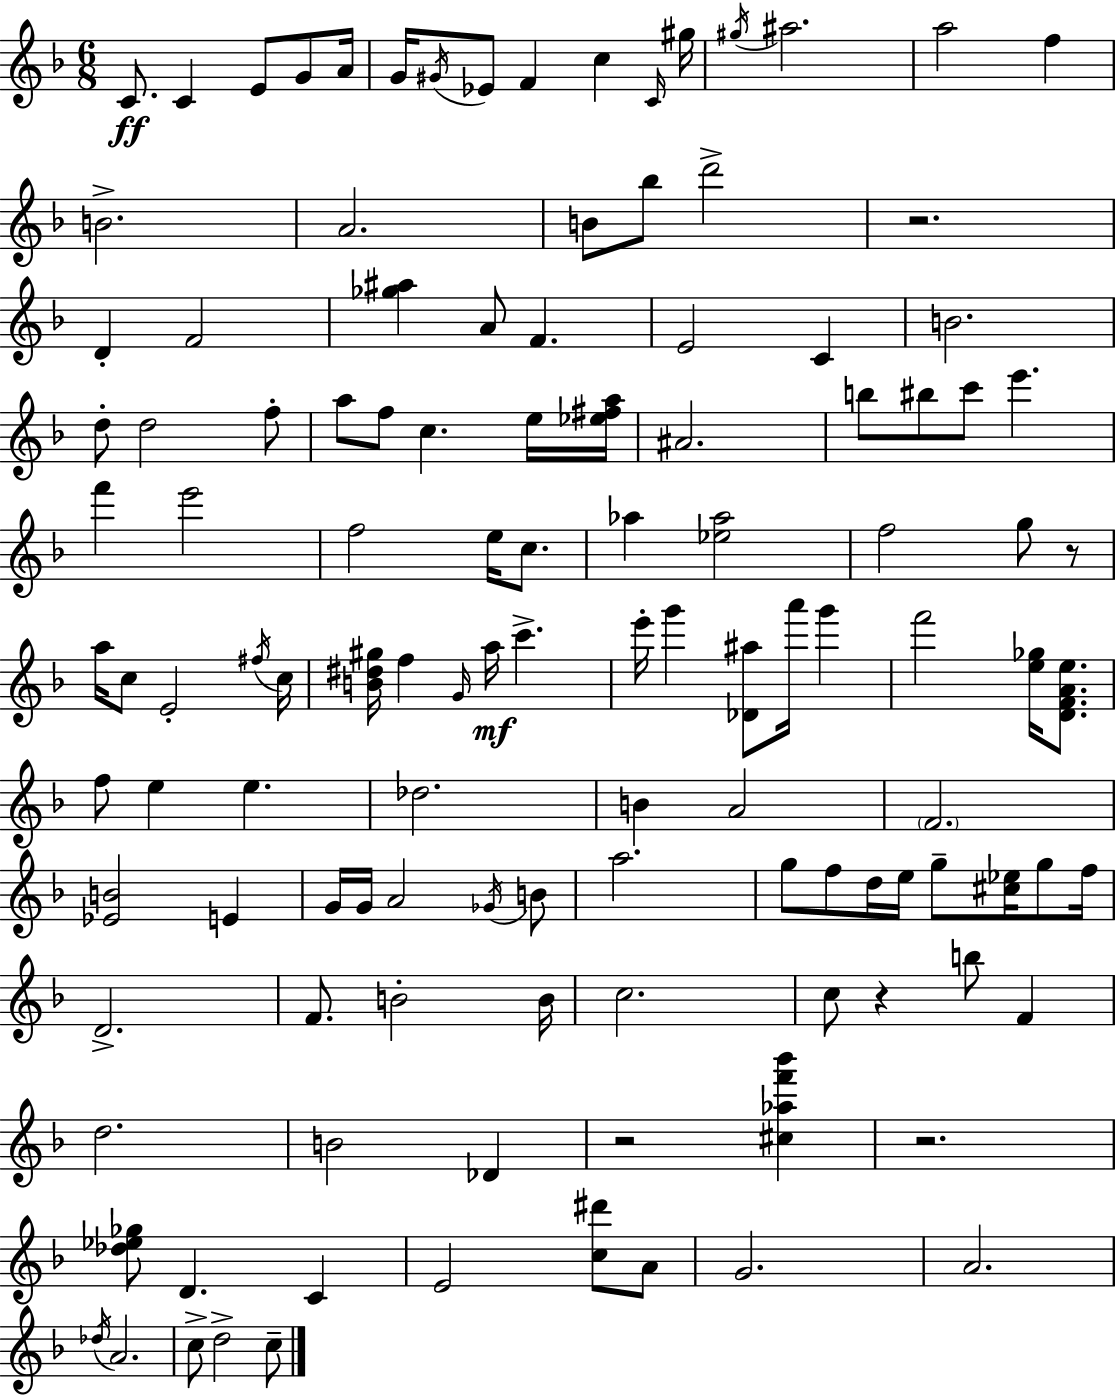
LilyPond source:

{
  \clef treble
  \numericTimeSignature
  \time 6/8
  \key d \minor
  c'8.\ff c'4 e'8 g'8 a'16 | g'16 \acciaccatura { gis'16 } ees'8 f'4 c''4 \grace { c'16 } gis''16 | \acciaccatura { gis''16 } ais''2. | a''2 f''4 | \break b'2.-> | a'2. | b'8 bes''8 d'''2-> | r2. | \break d'4-. f'2 | <ges'' ais''>4 a'8 f'4. | e'2 c'4 | b'2. | \break d''8-. d''2 f''8-. | a''8 f''8 c''4. e''16 <ees'' fis'' a''>16 | ais'2. | b''8 bis''8 c'''8 e'''4. | \break f'''4 e'''2 | f''2 e''16 c''8. | aes''4 <ees'' aes''>2 | f''2 g''8 r8 | \break a''16 c''8 e'2-. \acciaccatura { fis''16 } c''16 | <b' dis'' gis''>16 f''4 \grace { g'16 } a''16\mf c'''4.-> | e'''16-. g'''4 <des' ais''>8 a'''16 g'''4 | f'''2 <e'' ges''>16 <d' f' a' e''>8. | \break f''8 e''4 e''4. | des''2. | b'4 a'2 | \parenthesize f'2. | \break <ees' b'>2 e'4 | g'16 g'16 a'2 \acciaccatura { ges'16 } b'8 | a''2. | g''8 f''8 d''16 e''16 g''8-- <cis'' ees''>16 g''8 f''16 | \break d'2.-> | f'8. b'2-. b'16 | c''2. | c''8 r4 b''8 f'4 | \break d''2. | b'2 des'4 | r2 <cis'' aes'' f''' bes'''>4 | r2. | \break <des'' ees'' ges''>8 d'4. c'4 | e'2 <c'' dis'''>8 a'8 | g'2. | a'2. | \break \acciaccatura { des''16 } a'2. | c''8-> d''2-> c''8-- | \bar "|."
}